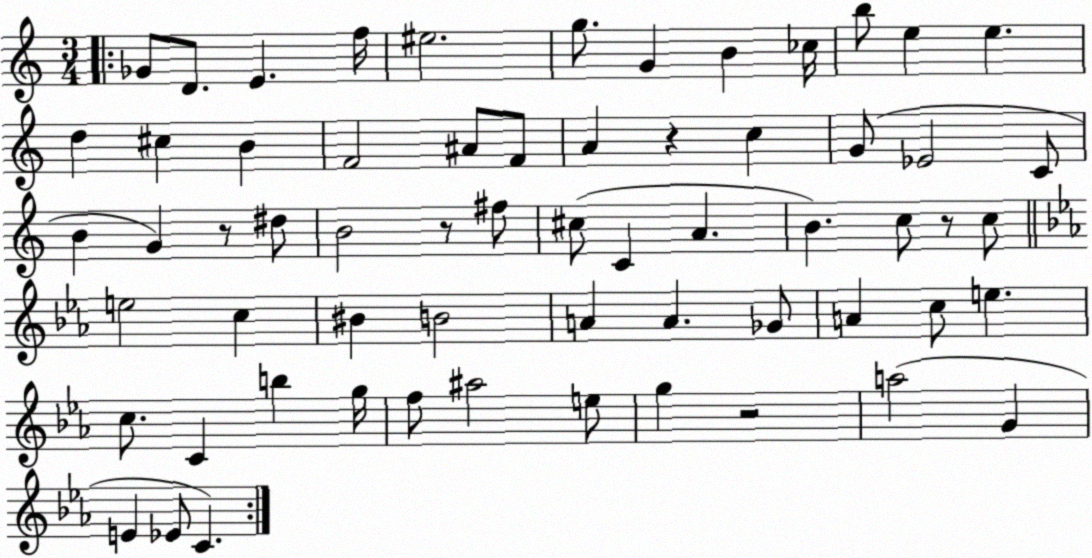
X:1
T:
M:3/4
L:1/8
K:C
|: _G D3/2 E3 f/2 | ^e6 | g3/2 G2 B2 _c/2 | b e2 e3 |
d2 ^c2 B2 | F4 ^A F | A2 z2 c2 | (G _E4 C |
B2 G2) z ^d | B4 z ^f | (^c =C2 A3 | B3) c z c ||
K:Cm
=e4 c2 | ^B2 =B4 | =A2 =A3 _G | =A2 c =e3 |
c3/2 C2 =b2 g/2 | f ^a4 =e | g2 z4 | (=a4 G2 |
=E2 _E C3) :|